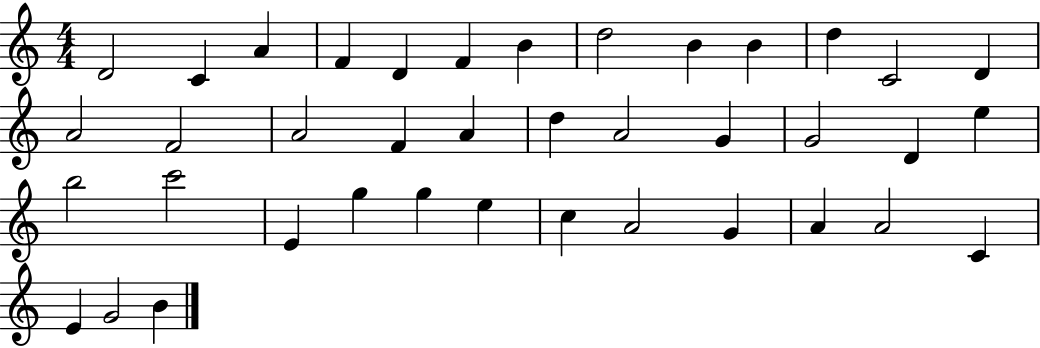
X:1
T:
M:4/4
L:1/8
K:C
D4 C2 A2 | F2 D2 F2 B2 | d4 B2 B2 | d2 C4 D2 |
A4 F4 | A4 F2 A2 | d2 A4 G2 | G4 D2 e2 |
b4 c'4 | E2 g2 g2 e2 | c2 A4 G2 | A2 A4 C2 |
E2 G4 B2 |]